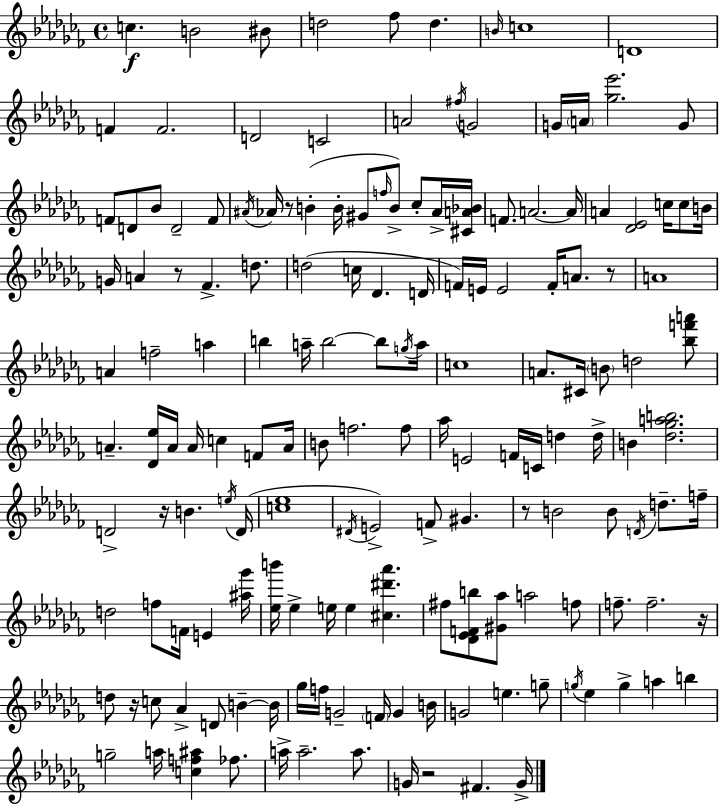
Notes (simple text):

C5/q. B4/h B#4/e D5/h Fb5/e D5/q. {B4/s} C5/w D4/w F4/q F4/h. D4/h C4/h A4/h {F#5/s} G4/h G4/s A4/s [Gb5,Eb6]/h. G4/e F4/e D4/e Bb4/e D4/h F4/e {A#4/s} Ab4/s R/e B4/q B4/s G#4/e {F5/s} B4/e Cb5/e Ab4/s [C#4,A4,Bb4]/s F4/e. A4/h. A4/s A4/q [Db4,Eb4]/h C5/s C5/e B4/s G4/s A4/q R/e Fb4/q. D5/e. D5/h C5/s Db4/q. D4/s F4/s E4/s E4/h F4/s A4/e. R/e A4/w A4/q F5/h A5/q B5/q A5/s B5/h B5/e {G5/s} A5/s C5/w A4/e. C#4/s B4/e D5/h [Bb5,F6,A6]/e A4/q. [Db4,Eb5]/s A4/s A4/s C5/q F4/e A4/s B4/e F5/h. F5/e Ab5/s E4/h F4/s C4/s D5/q D5/s B4/q [Db5,Gb5,A5,B5]/h. D4/h R/s B4/q. {E5/s} D4/s [C5,Eb5]/w {D#4/s} E4/h F4/e G#4/q. R/e B4/h B4/e {D4/s} D5/e. F5/s D5/h F5/e F4/s E4/q [A#5,Gb6]/s [Eb5,B6]/s Eb5/q E5/s E5/q [C#5,D#6,Ab6]/q. F#5/e [Db4,Eb4,F4,B5]/e [G#4,Ab5]/e A5/h F5/e F5/e. F5/h. R/s D5/e R/s C5/e Ab4/q D4/e B4/q B4/s Gb5/s F5/s G4/h F4/s G4/q B4/s G4/h E5/q. G5/e {G5/s} Eb5/q G5/q A5/q B5/q G5/h A5/s [C5,F5,A#5]/q Fb5/e. A5/s A5/h. A5/e. G4/s R/h F#4/q. G4/s